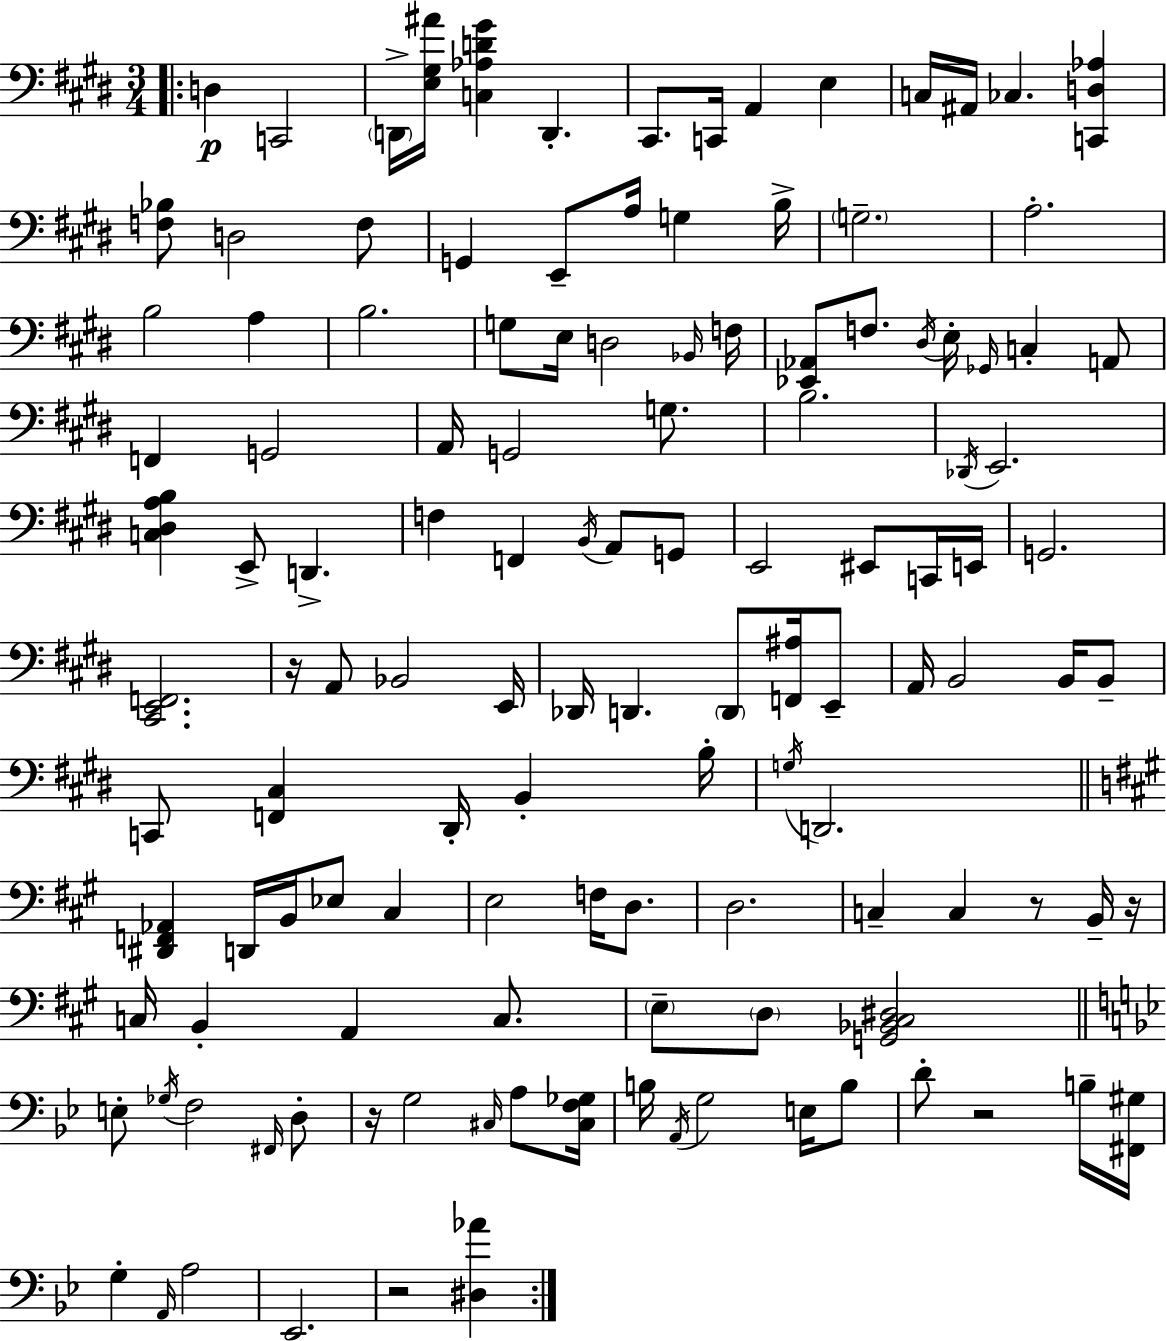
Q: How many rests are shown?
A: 6